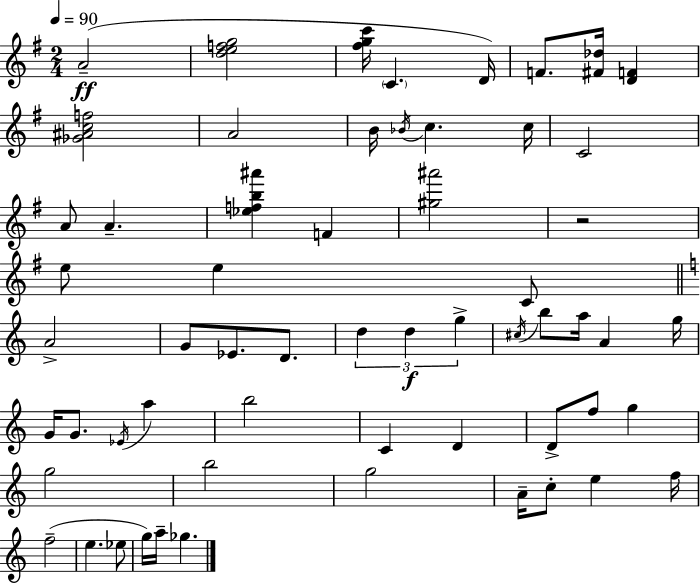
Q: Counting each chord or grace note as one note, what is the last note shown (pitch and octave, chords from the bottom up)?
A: Gb5